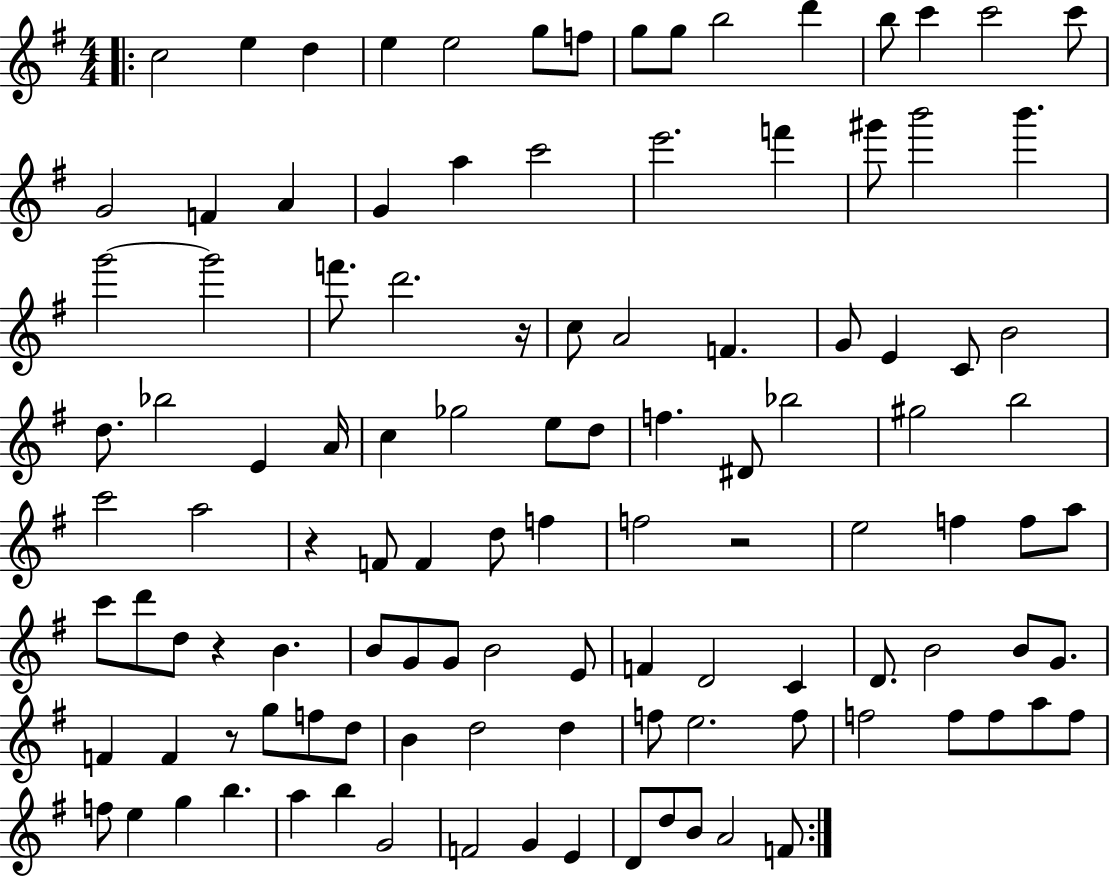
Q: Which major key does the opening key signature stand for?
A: G major